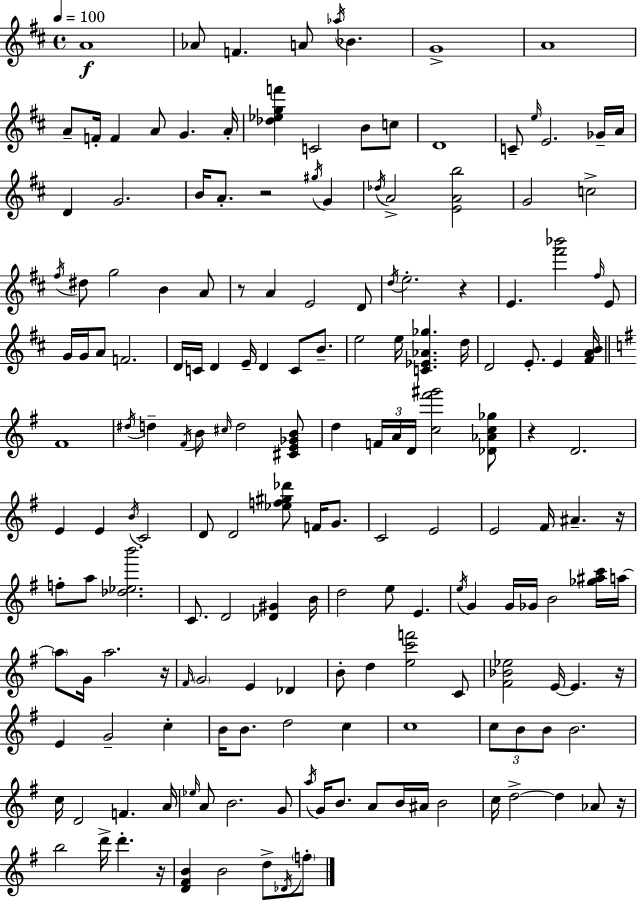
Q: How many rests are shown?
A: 9